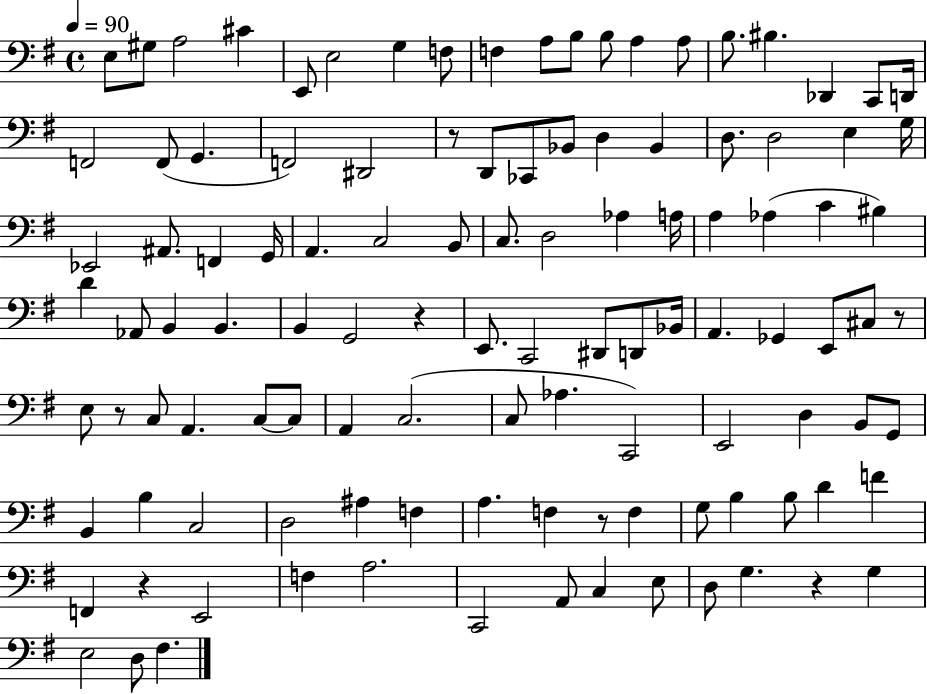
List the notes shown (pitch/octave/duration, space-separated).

E3/e G#3/e A3/h C#4/q E2/e E3/h G3/q F3/e F3/q A3/e B3/e B3/e A3/q A3/e B3/e. B#3/q. Db2/q C2/e D2/s F2/h F2/e G2/q. F2/h D#2/h R/e D2/e Cb2/e Bb2/e D3/q Bb2/q D3/e. D3/h E3/q G3/s Eb2/h A#2/e. F2/q G2/s A2/q. C3/h B2/e C3/e. D3/h Ab3/q A3/s A3/q Ab3/q C4/q B#3/q D4/q Ab2/e B2/q B2/q. B2/q G2/h R/q E2/e. C2/h D#2/e D2/e Bb2/s A2/q. Gb2/q E2/e C#3/e R/e E3/e R/e C3/e A2/q. C3/e C3/e A2/q C3/h. C3/e Ab3/q. C2/h E2/h D3/q B2/e G2/e B2/q B3/q C3/h D3/h A#3/q F3/q A3/q. F3/q R/e F3/q G3/e B3/q B3/e D4/q F4/q F2/q R/q E2/h F3/q A3/h. C2/h A2/e C3/q E3/e D3/e G3/q. R/q G3/q E3/h D3/e F#3/q.